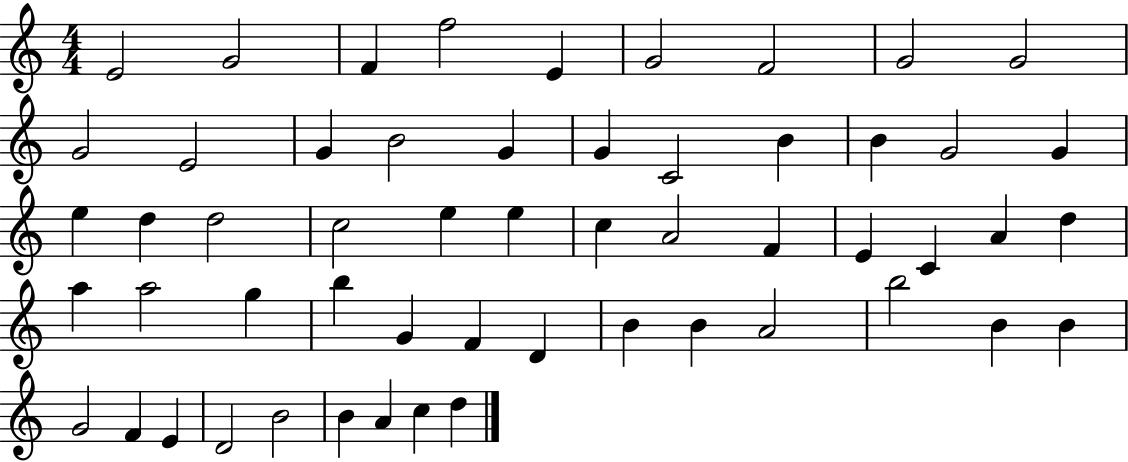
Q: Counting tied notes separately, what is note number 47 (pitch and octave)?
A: G4